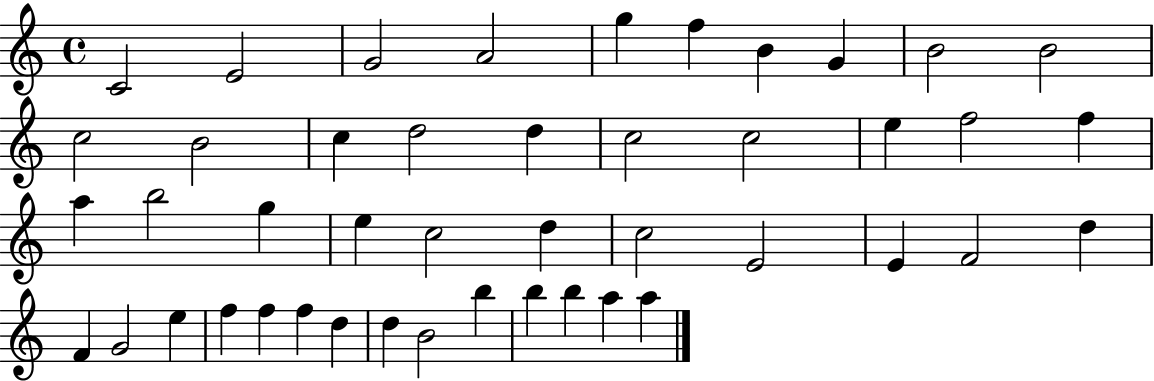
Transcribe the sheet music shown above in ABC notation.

X:1
T:
M:C
L:1/8
K:C
C4 E4 | G4 A4 | g2 f2 B2 G2 | B4 B4 |
c4 B4 | c2 d4 d2 | c4 c4 | e2 f4 f2 |
a2 b4 g2 | e2 c4 d2 | c4 E4 | E2 F4 d2 |
F2 G4 e2 | f2 f2 f2 d2 | d2 B4 b2 | b2 b2 a2 a2 |]